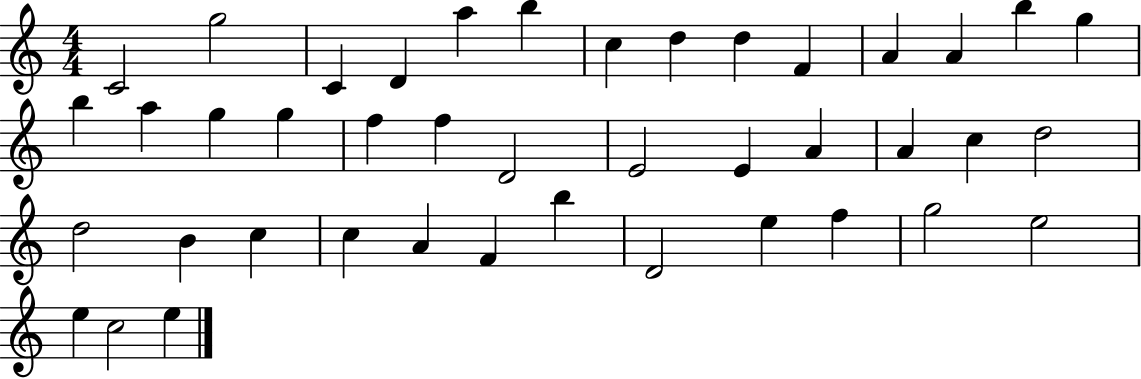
C4/h G5/h C4/q D4/q A5/q B5/q C5/q D5/q D5/q F4/q A4/q A4/q B5/q G5/q B5/q A5/q G5/q G5/q F5/q F5/q D4/h E4/h E4/q A4/q A4/q C5/q D5/h D5/h B4/q C5/q C5/q A4/q F4/q B5/q D4/h E5/q F5/q G5/h E5/h E5/q C5/h E5/q